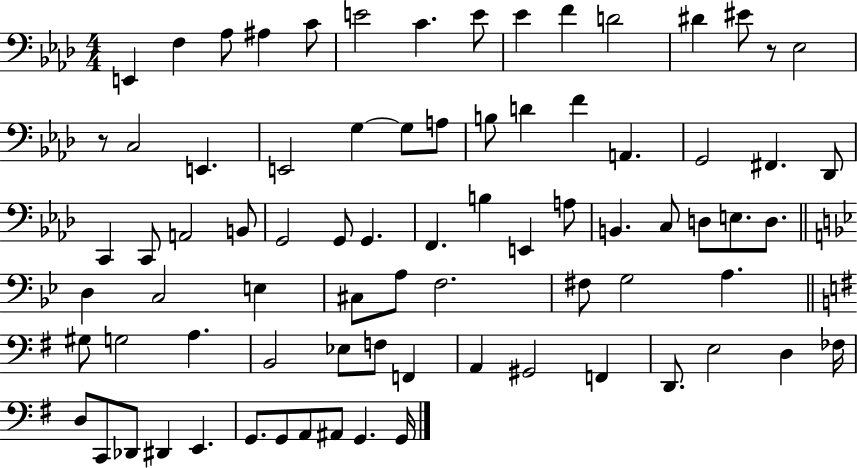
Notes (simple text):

E2/q F3/q Ab3/e A#3/q C4/e E4/h C4/q. E4/e Eb4/q F4/q D4/h D#4/q E#4/e R/e Eb3/h R/e C3/h E2/q. E2/h G3/q G3/e A3/e B3/e D4/q F4/q A2/q. G2/h F#2/q. Db2/e C2/q C2/e A2/h B2/e G2/h G2/e G2/q. F2/q. B3/q E2/q A3/e B2/q. C3/e D3/e E3/e. D3/e. D3/q C3/h E3/q C#3/e A3/e F3/h. F#3/e G3/h A3/q. G#3/e G3/h A3/q. B2/h Eb3/e F3/e F2/q A2/q G#2/h F2/q D2/e. E3/h D3/q Fb3/s D3/e C2/e Db2/e D#2/q E2/q. G2/e. G2/e A2/e A#2/e G2/q. G2/s